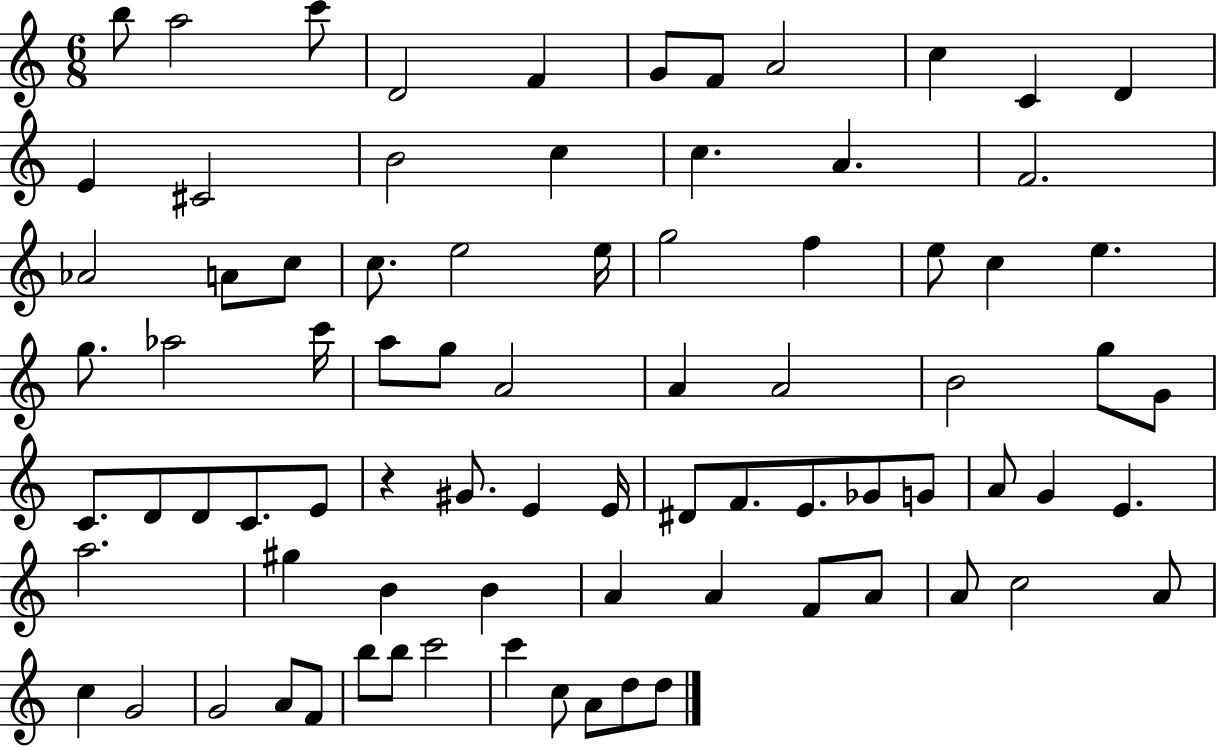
{
  \clef treble
  \numericTimeSignature
  \time 6/8
  \key c \major
  b''8 a''2 c'''8 | d'2 f'4 | g'8 f'8 a'2 | c''4 c'4 d'4 | \break e'4 cis'2 | b'2 c''4 | c''4. a'4. | f'2. | \break aes'2 a'8 c''8 | c''8. e''2 e''16 | g''2 f''4 | e''8 c''4 e''4. | \break g''8. aes''2 c'''16 | a''8 g''8 a'2 | a'4 a'2 | b'2 g''8 g'8 | \break c'8. d'8 d'8 c'8. e'8 | r4 gis'8. e'4 e'16 | dis'8 f'8. e'8. ges'8 g'8 | a'8 g'4 e'4. | \break a''2. | gis''4 b'4 b'4 | a'4 a'4 f'8 a'8 | a'8 c''2 a'8 | \break c''4 g'2 | g'2 a'8 f'8 | b''8 b''8 c'''2 | c'''4 c''8 a'8 d''8 d''8 | \break \bar "|."
}